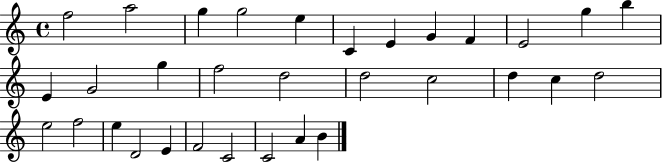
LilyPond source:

{
  \clef treble
  \time 4/4
  \defaultTimeSignature
  \key c \major
  f''2 a''2 | g''4 g''2 e''4 | c'4 e'4 g'4 f'4 | e'2 g''4 b''4 | \break e'4 g'2 g''4 | f''2 d''2 | d''2 c''2 | d''4 c''4 d''2 | \break e''2 f''2 | e''4 d'2 e'4 | f'2 c'2 | c'2 a'4 b'4 | \break \bar "|."
}